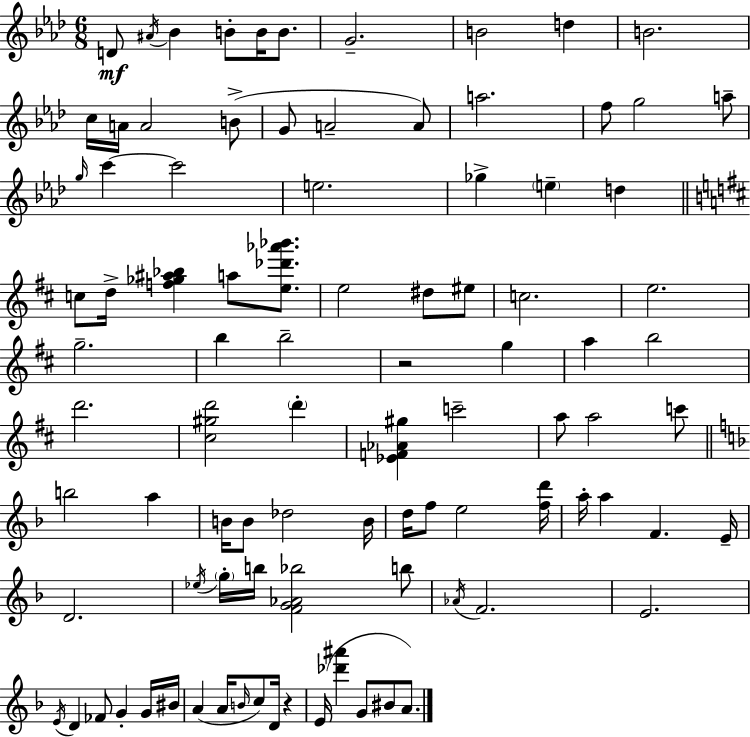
X:1
T:
M:6/8
L:1/8
K:Ab
!mf!=D {/^A/2} B2 .=B =B/2 =B3/2 | !tenuto!G6 | =B4 =d2 | =B6 |
c/2 =A/2 =A4 (!accent!=B | G !tenuto!=A4 =A) | =a6 | f g4 !tenuto!=a |
{g/2} c'2- c'4 | =e6 | !accent!_g2 !tenuto!=e2 =d2 ||
K:D
=c !accent!d/2 [=f_g^a_b]2 =a [e_d'_a'_b']3/2 | e4 ^d ^e | =c6 | e6 |
!tenuto!g6 | b2 !tenuto!b4 | z4 g2 | a2 b4 |
d'6 | [c^gd']4 .d'2 | [_E=F_A^g]2 !tenuto!=c'4 | a a4 =c' ||
K:F
=b4 a2 | =B/2 =B _d4 =B/2 | d/2 f e4 [fd']/2 | .a/2 a2 F3 !tenuto!E/2 |
D6 | {/_e/2} .g/2 =b/2 [FG_A_b]4 =b | {/_A/2} F6 | E6 |
{/E/2} D2 _F .G2 G/2 ^B/2 | (A2 A/2 {=B/2} c) D/2 z2 | (E/2 [_d'^a']2 G ^B =A3/2) |]